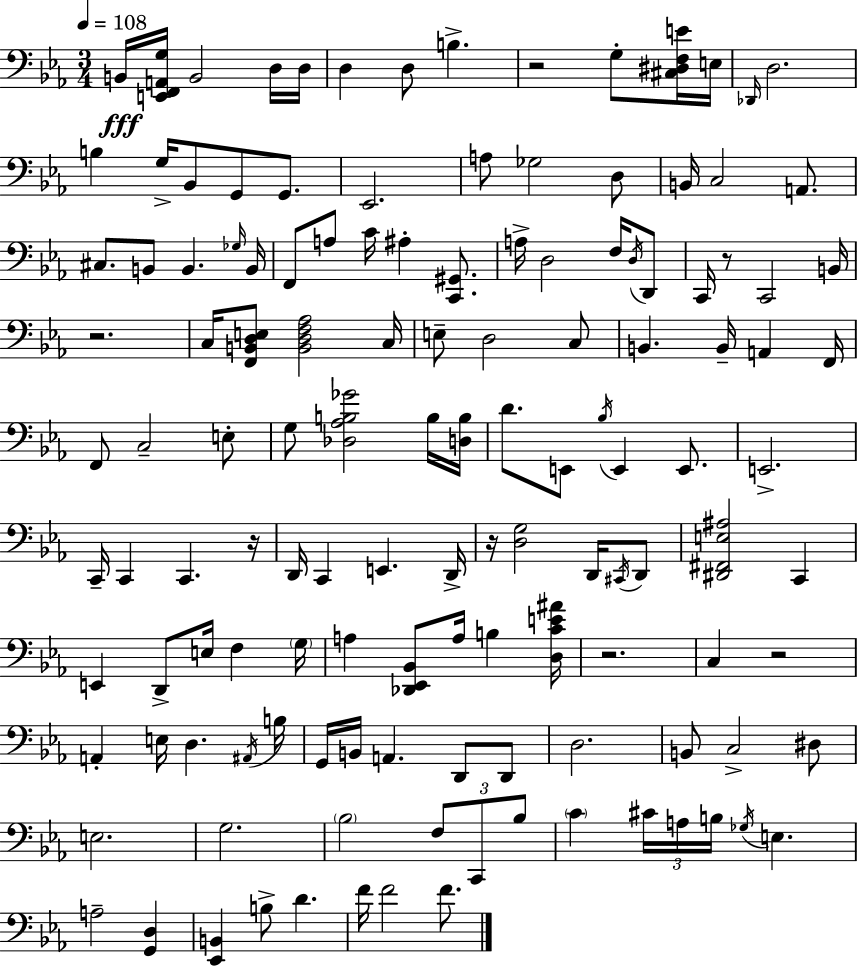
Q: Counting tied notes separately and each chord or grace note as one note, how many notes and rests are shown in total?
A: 132